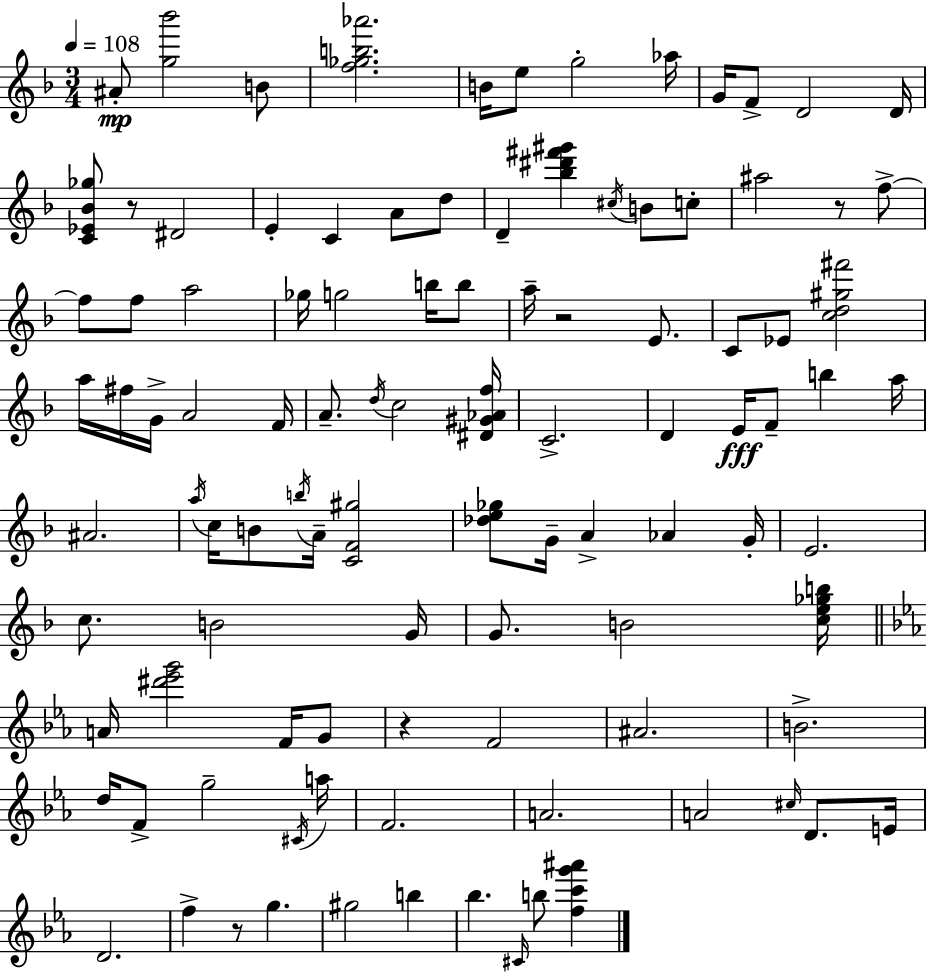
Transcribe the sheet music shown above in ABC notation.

X:1
T:
M:3/4
L:1/8
Q:1/4=108
K:F
!mp!.^A [gb']4 =B | [f_g=b_a']6 | =B/2 e .g4 _a/2 | G/2 !accent!F D4 D/2 |
[C_EB_g] z ^D4 | .E2 C2 A d | !tenuto!D2 [b^d'^f'^g']2 {/^c/2} =B .=c | ^a4 z !accent!f- |
f f a4 | _g/2 =g4 =b/2 =b | !tenuto!a/2 z4 E3/2 | C _E [cd^g^f']4 |
a/2 ^f/2 !accent!G/2 A4 =F/2 | !tenuto!A3/2 {/d/2} c4 [^D^G_Af]/2 | !accent!C6 | D2 !fff!E/2 !tenuto!F =b2 a/2 |
^A6 | {/a/2} c/2 =B {/=b/2} !tenuto!A/2 [CF^g]4 | [_de_g] !tenuto!=G/2 !accent!A2 _A2 .=G/2 | E6 |
c3/2 =B4 G/2 | G3/2 =B4 [ce_g=b]/2 ||
K:Eb
=A/2 [^d'e'g']4 F/2 G | z2 F4 | ^A6 | !accent!=B6 |
d/2 !accent!F !tenuto!g4 {/^C/2} =a/2 | F6 | =A6 | =A4 {^c/2} D3/2 =E/2 |
D6 | !accent!f2 z g3 | ^g4 =b2 | b3 {^C/2} =b [f=c'g'^a']2 |]